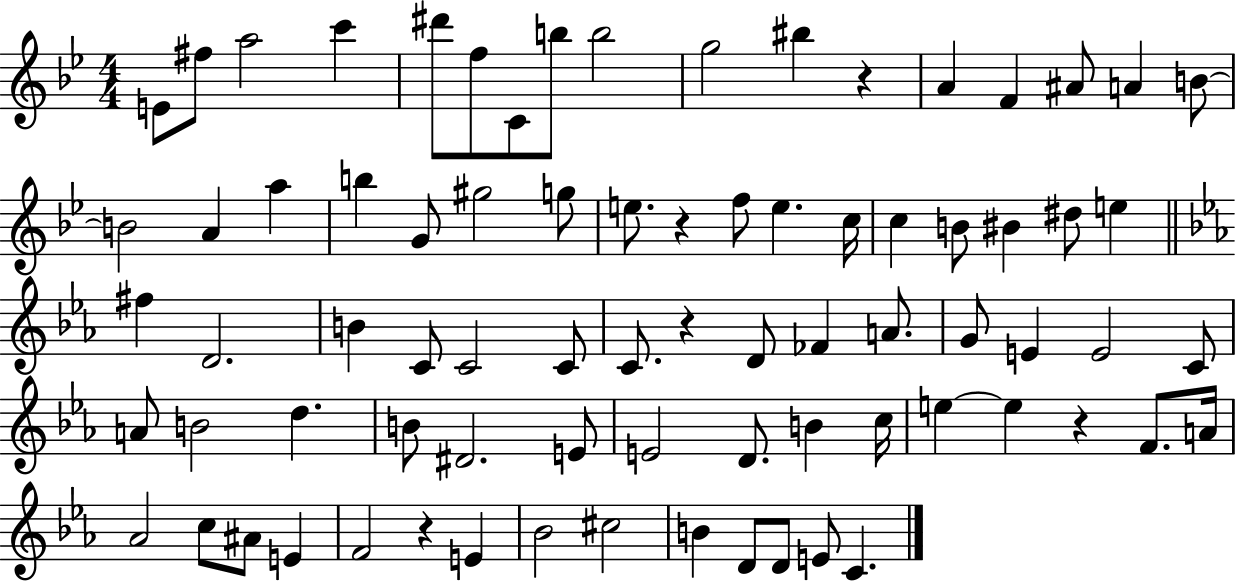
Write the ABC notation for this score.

X:1
T:
M:4/4
L:1/8
K:Bb
=E ^f a4 c'2 | ^d' f C =b =b4 | g4 ^b2 z2 | A2 F2 ^A =A2 =B- |
=B4 A2 a2 | =b2 G ^g4 =g | =e3/2 z2 f =e3 c/2 | c2 =B ^B2 ^d =e2 ||
K:Cm
^f2 D6 | =B2 C C4 C | C3/2 z2 D _F2 =A3/2 | G =E2 =E4 C |
=A =B4 d3 | =B ^D6 =E | =E4 D3/2 =B2 c/2 | =e2- =e2 z2 F3/2 =A/2 |
A4 c ^A =E2 | F4 z2 =E2 | B4 ^c4 | =B2 D D =E C3 |]